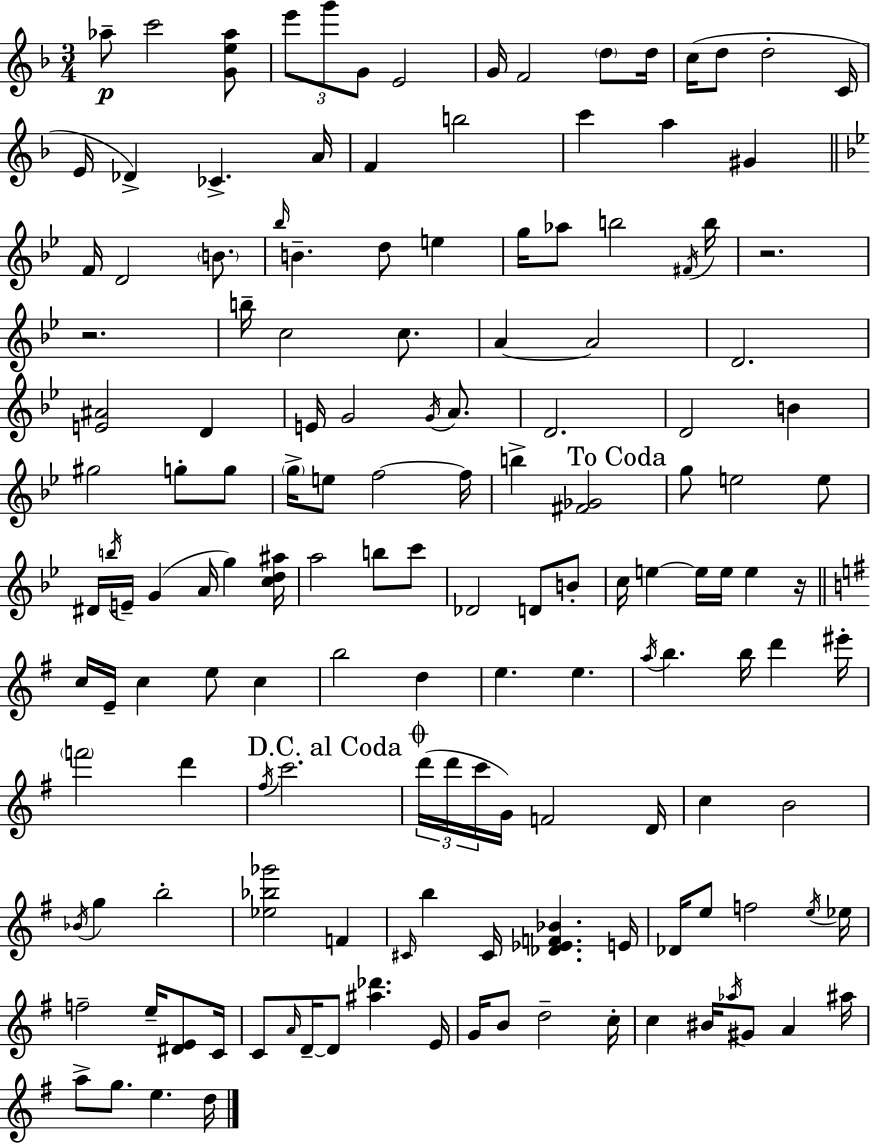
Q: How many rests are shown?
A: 3